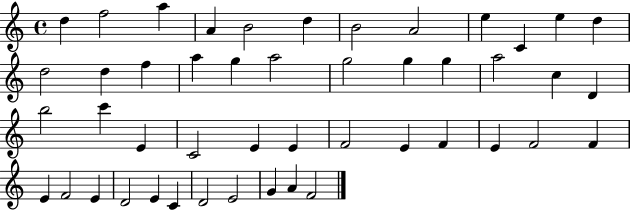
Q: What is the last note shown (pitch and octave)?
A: F4